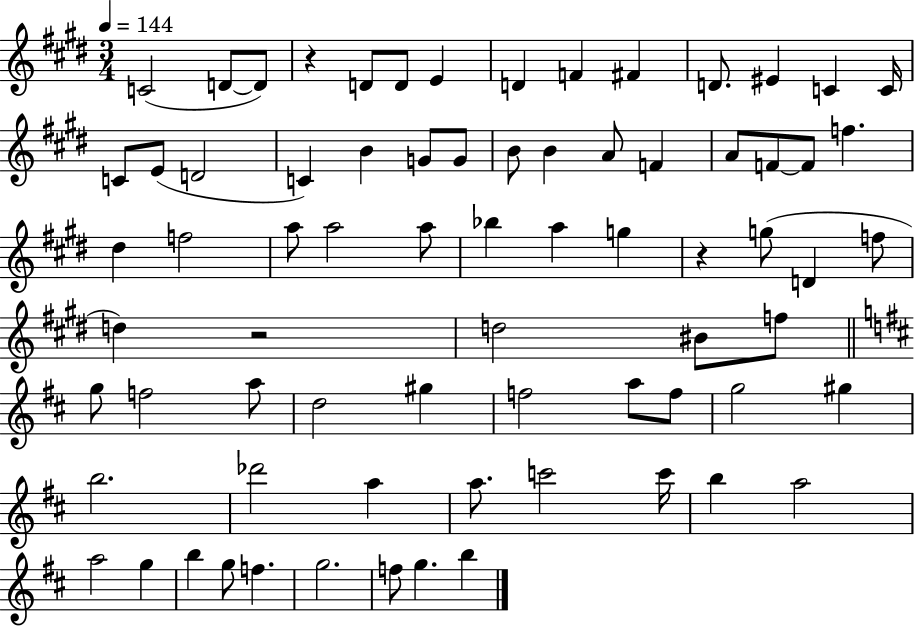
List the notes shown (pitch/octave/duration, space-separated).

C4/h D4/e D4/e R/q D4/e D4/e E4/q D4/q F4/q F#4/q D4/e. E#4/q C4/q C4/s C4/e E4/e D4/h C4/q B4/q G4/e G4/e B4/e B4/q A4/e F4/q A4/e F4/e F4/e F5/q. D#5/q F5/h A5/e A5/h A5/e Bb5/q A5/q G5/q R/q G5/e D4/q F5/e D5/q R/h D5/h B#4/e F5/e G5/e F5/h A5/e D5/h G#5/q F5/h A5/e F5/e G5/h G#5/q B5/h. Db6/h A5/q A5/e. C6/h C6/s B5/q A5/h A5/h G5/q B5/q G5/e F5/q. G5/h. F5/e G5/q. B5/q